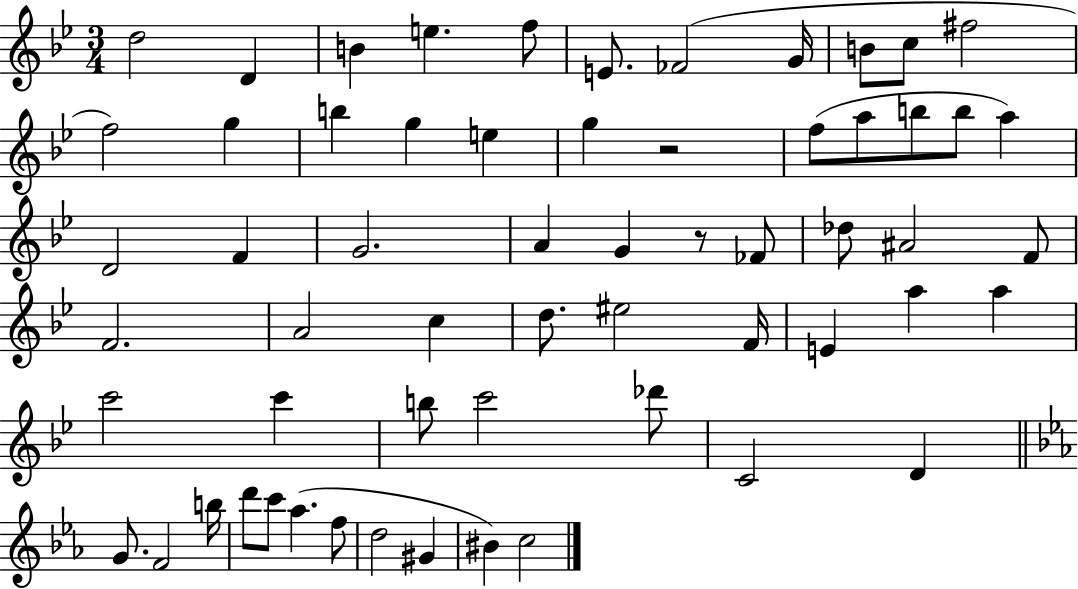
D5/h D4/q B4/q E5/q. F5/e E4/e. Fb4/h G4/s B4/e C5/e F#5/h F5/h G5/q B5/q G5/q E5/q G5/q R/h F5/e A5/e B5/e B5/e A5/q D4/h F4/q G4/h. A4/q G4/q R/e Fb4/e Db5/e A#4/h F4/e F4/h. A4/h C5/q D5/e. E#5/h F4/s E4/q A5/q A5/q C6/h C6/q B5/e C6/h Db6/e C4/h D4/q G4/e. F4/h B5/s D6/e C6/e Ab5/q. F5/e D5/h G#4/q B#4/q C5/h